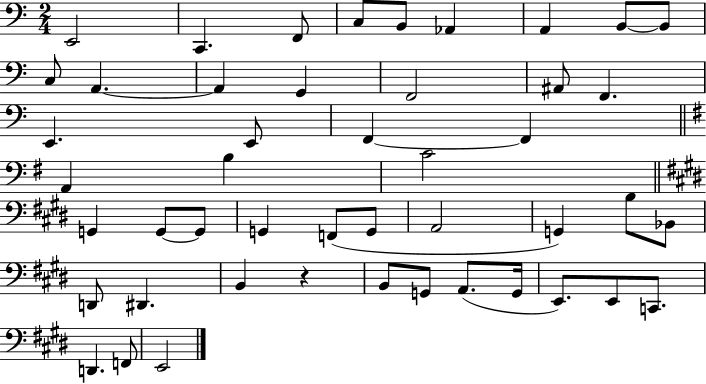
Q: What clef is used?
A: bass